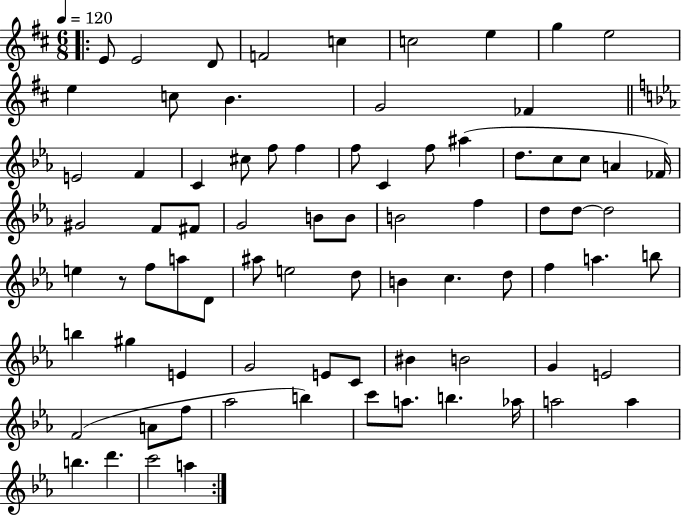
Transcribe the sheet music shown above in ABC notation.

X:1
T:
M:6/8
L:1/8
Q:1/4=120
K:D
|: E E4 D | =F4 =c2 | =c4 e2 | g2 e4 |
e2 =c B3 | G4 _F2 ||
K:Cm
=E4 F2 | C2 ^c f f2 | f C2 f (^a2 | d3/2 c c =A2 _F/2) |
^G4 F ^F | G4 =B =B | =B4 f2 | d d- d4 |
=e2 z f =a D | ^a =e4 d | =B2 c3 d | f2 =a3 =b |
=b2 ^g2 =E2 | G4 =E C | ^B2 =B4 | G2 =E4 |
(F4 =A f | a4 =b2) | c' =a3/2 =b3 _a/2 | =a4 =a2 |
=b3 d'3 | c'4 =a2 :|